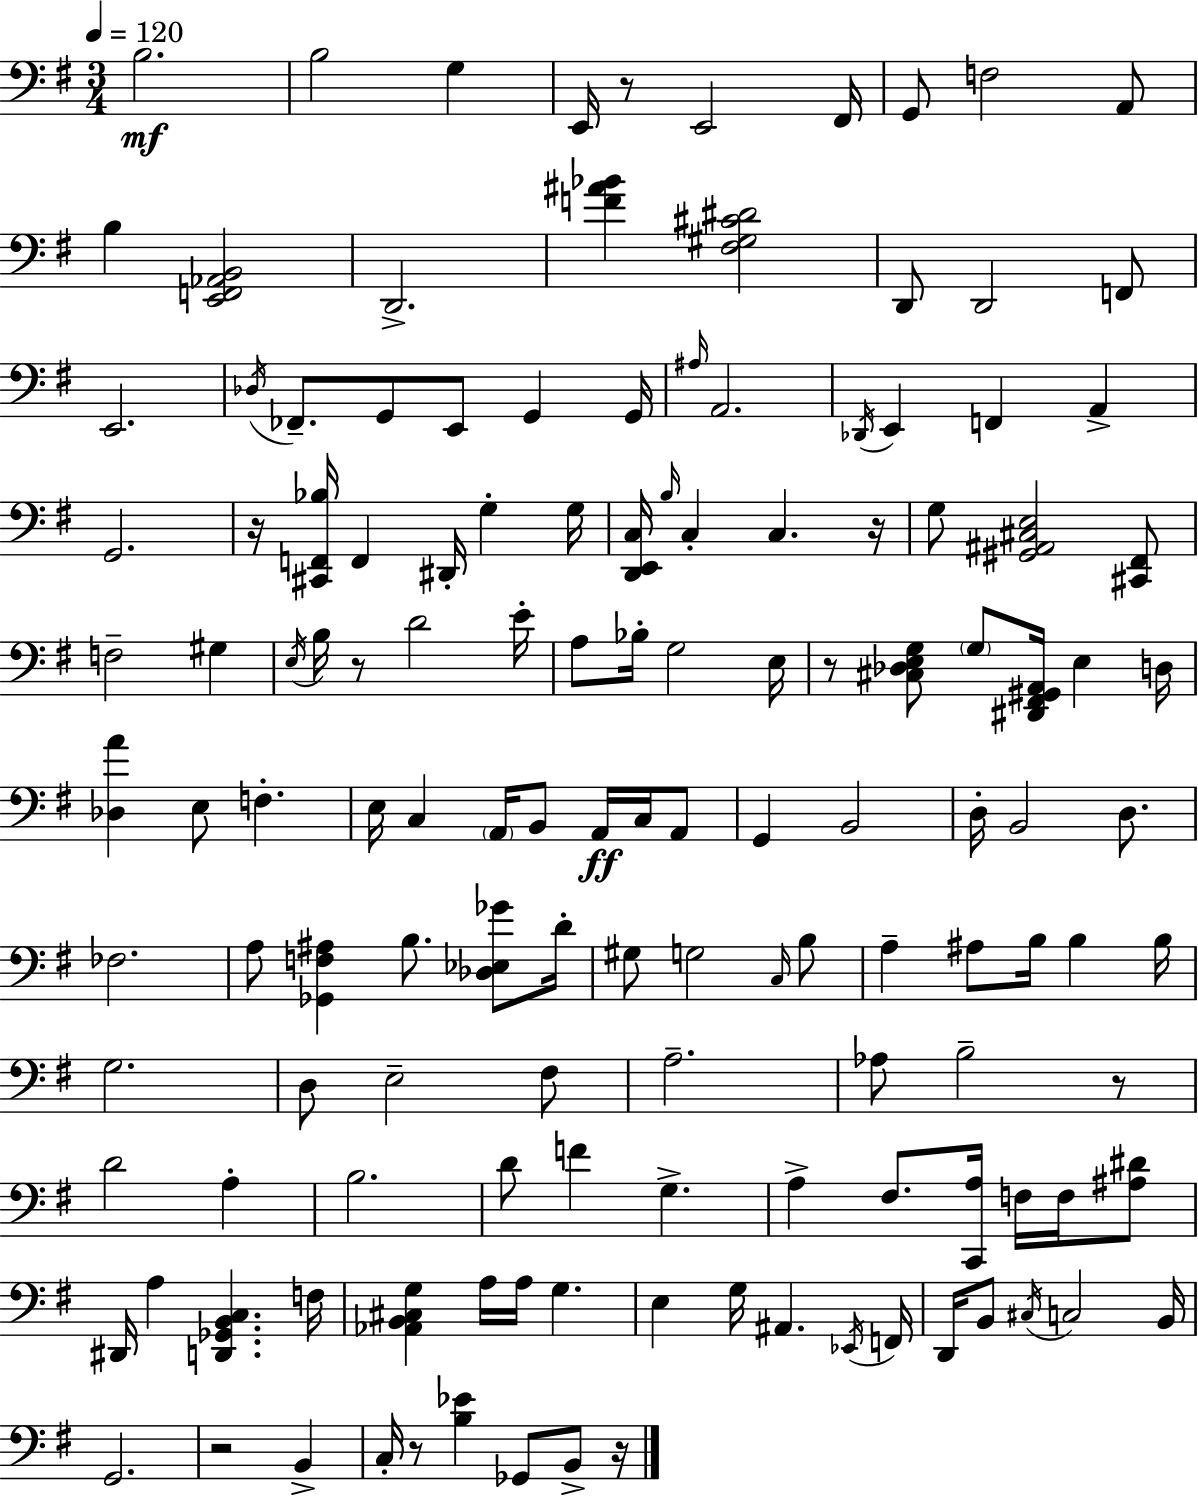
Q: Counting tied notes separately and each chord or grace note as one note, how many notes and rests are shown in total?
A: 140